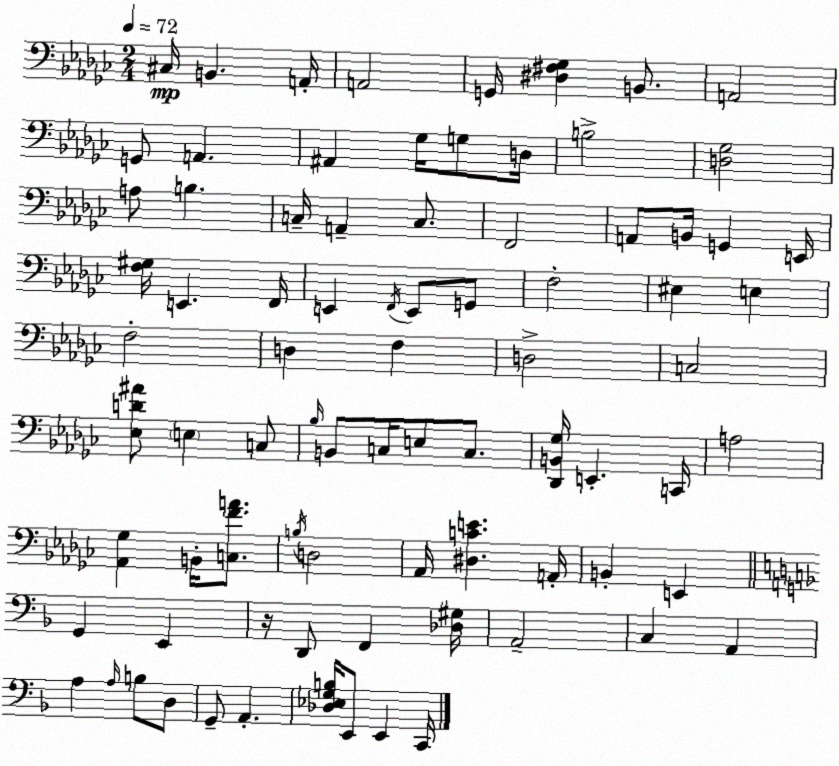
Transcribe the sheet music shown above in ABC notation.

X:1
T:
M:2/4
L:1/8
Q:1/4=72
K:Ebm clef=bass
!mp!^C,/2 =B,,3 .=A,,/2 | =A,,4 | =G,,/2 [^D,^F,_G,]2 =B,,3/2 | =A,,4 |
=G,, =A,,3 | ^A,,2 G,/2 =G, =D,/2 | !accent!=B,4 | [=D,G,]4 |
=A, =B,3 | !tenuto!=C,/2 !tenuto!=A,,2 =C,3/2 | F,,4 | =A,, =B,,/2 =G,,2 =E,,/2 |
[F,^G,]/2 =E,,3 F,,/2 | =E,,2 {/F,,/2} =E,, =G,, | .F,4 | ^E,2 =E,2 |
.F,4 | =D,2 F,2 | !accent!=D,4 | =C,4 |
[E,=D^A] =E,2 =C, | {B,/2} =B,, =C,/2 =E, =C,3/2 | [D,,=B,,G,]/2 .=E,,3 =C,,/2 | =A,4 |
[A,,G,]2 .=B,,/2 [=C,F=A]3/2 | {/=B,/2} =D,4 | A,,/2 [^D,=C=E]3 .=A,,/2 | .=B,,2 =E,,2 ||
K:F clef=bass
G,,2 E,,2 | z/2 D,, F,,2 [_D,^G,]/2 | !tenuto!A,,4 | C,2 A,,2 |
A,2 {A,/2} =B, D, | !tenuto!G,, .A,,3 | [_D,_E,G,=B,]/2 =E,, =E,,2 C,,/2 |]